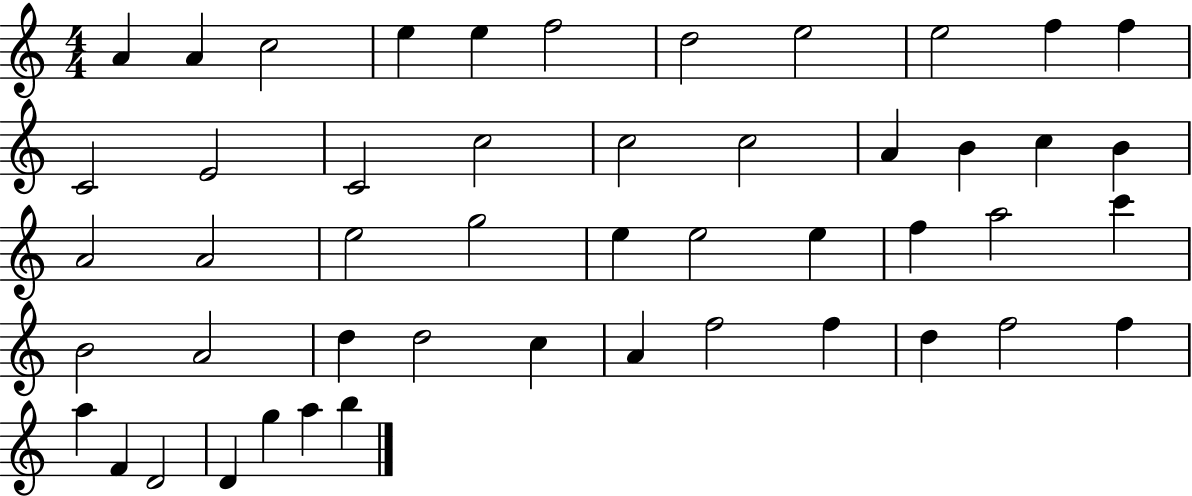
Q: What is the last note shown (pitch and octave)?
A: B5